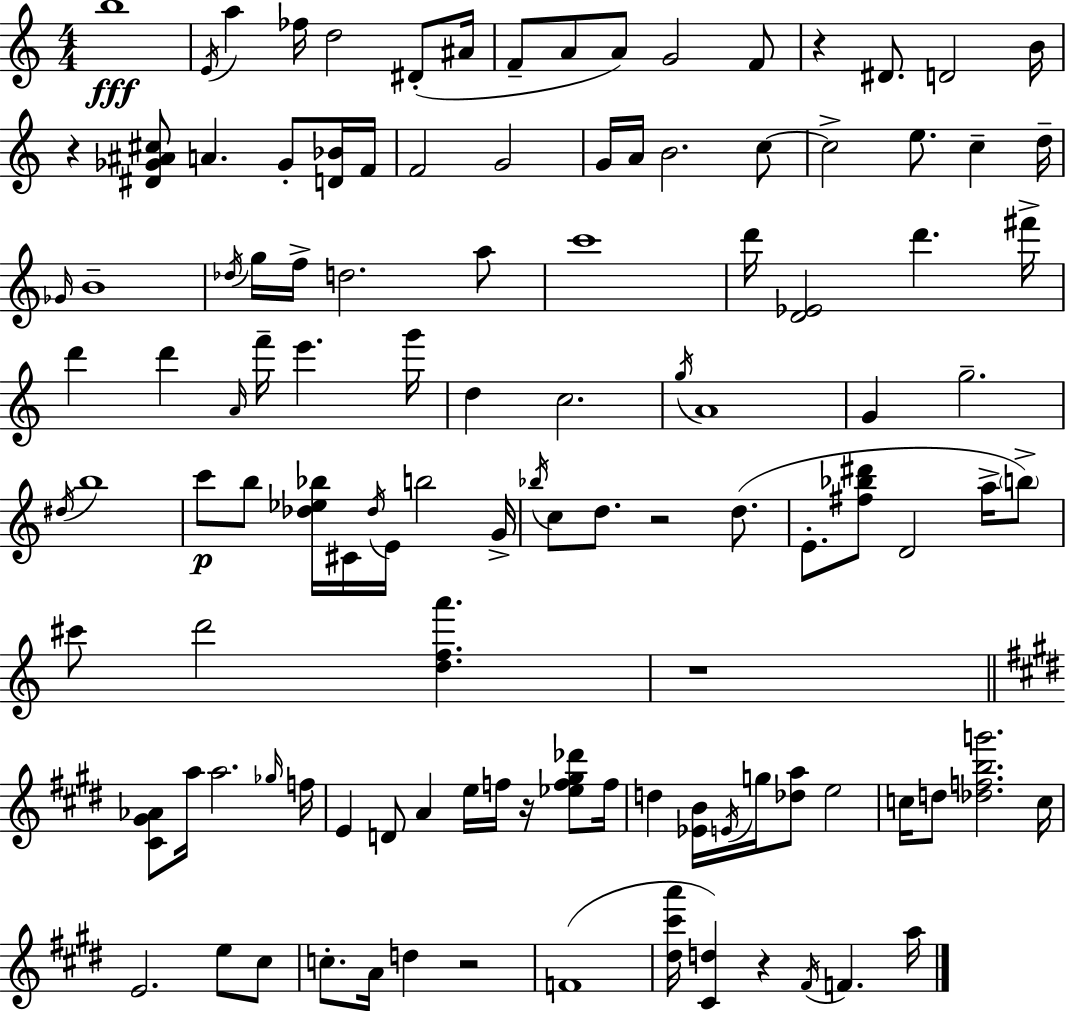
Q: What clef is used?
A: treble